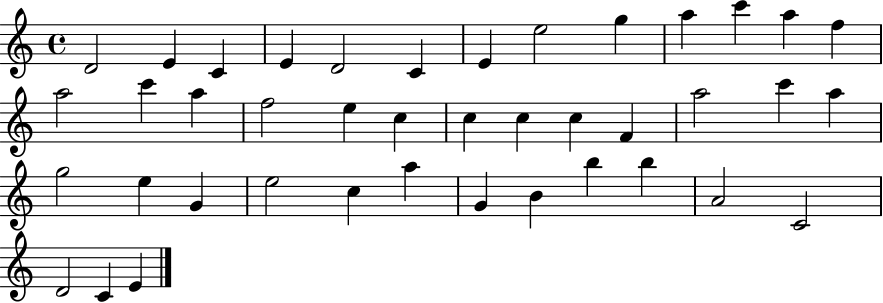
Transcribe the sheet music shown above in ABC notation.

X:1
T:
M:C
L:1/8
K:C
D4 E2 C2 | E2 D4 C2 | E2 e4 g2 | a2 c'2 a2 f2 |
a4 c'2 a2 | f4 e2 c2 | c2 c2 c2 F2 | a4 c'2 a2 |
g4 e2 G2 | e4 c2 a2 | G2 B2 b2 b2 | A4 C4 |
D4 C2 E2 |]